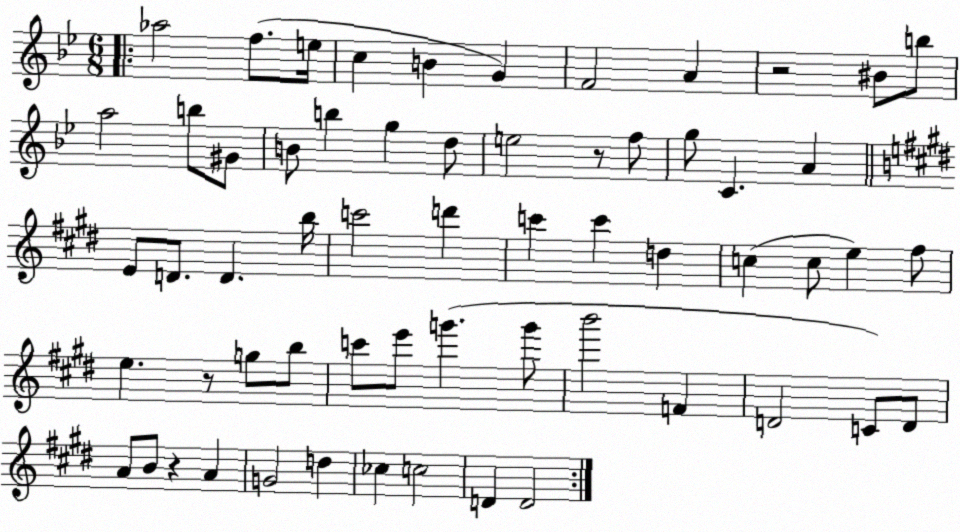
X:1
T:
M:6/8
L:1/8
K:Bb
|: _a4 (f3/2 =e/2 | c2 =B2 G2) | F4 A2 | z4 ^B =b |
a4 =b ^G | =B =b2 g2 d | =e4 z f | g C3 A2 ||
K:E
E =D3/2 =D3 b/2 | =c'4 =d'2 | =c'2 =c'2 =d2 | (=c2 =c e2) f |
e3 z =g b | =c' e' (=g'3 =g' | b'4 =F2 | =D4 =C) =D |
A B z2 A2 | =G4 =d2 | _c2 =c4 | =D2 =D4 :|